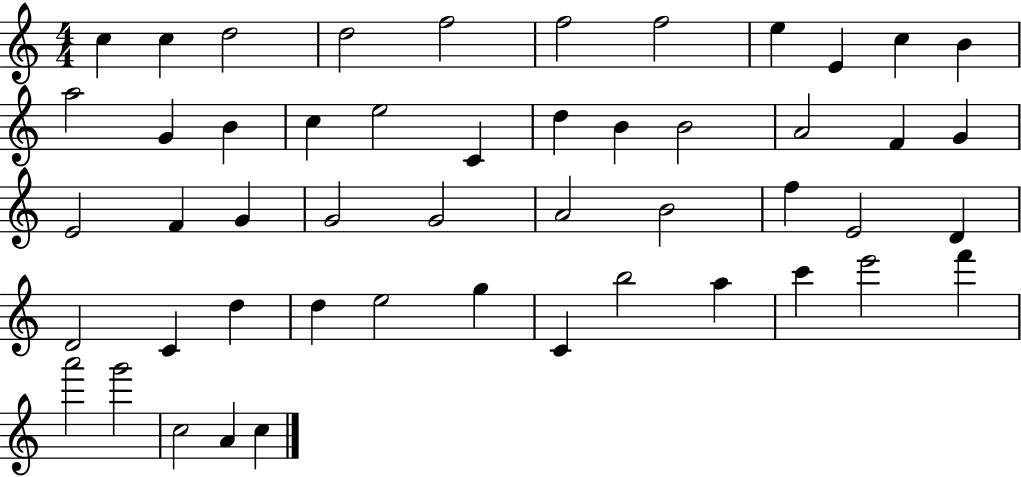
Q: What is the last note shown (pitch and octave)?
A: C5